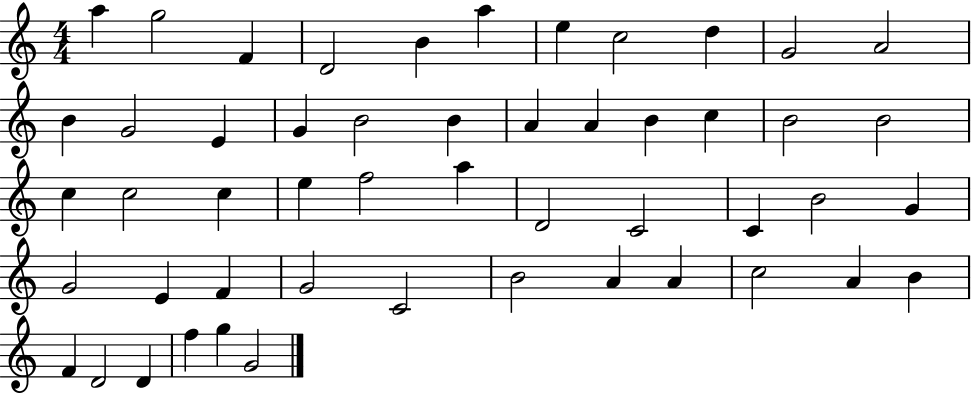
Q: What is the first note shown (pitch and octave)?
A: A5